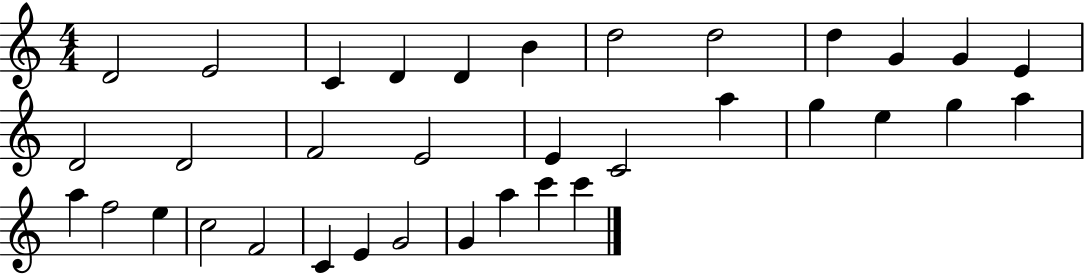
X:1
T:
M:4/4
L:1/8
K:C
D4 E4 | C2 D2 D2 B2 | d4 d4 | d2 G2 G2 E2 |
D4 D4 | F4 E4 | E2 C4 a2 | g2 e2 g2 a2 |
a2 f4 e2 | c4 F4 | C2 E2 G4 | G2 a2 c'2 c'2 |]